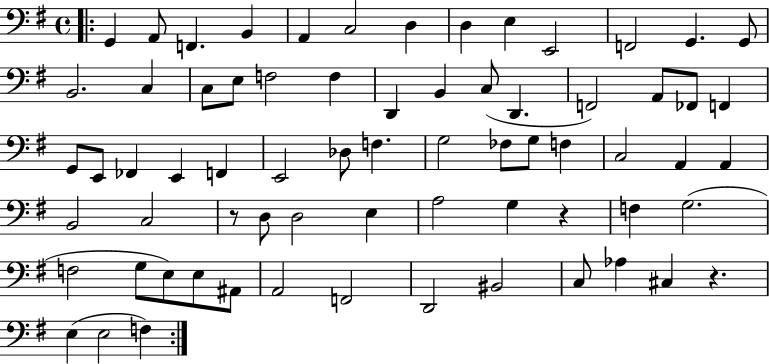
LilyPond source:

{
  \clef bass
  \time 4/4
  \defaultTimeSignature
  \key g \major
  \repeat volta 2 { \bar ".|:" g,4 a,8 f,4. b,4 | a,4 c2 d4 | d4 e4 e,2 | f,2 g,4. g,8 | \break b,2. c4 | c8 e8 f2 f4 | d,4 b,4 c8( d,4. | f,2) a,8 fes,8 f,4 | \break g,8 e,8 fes,4 e,4 f,4 | e,2 des8 f4. | g2 fes8 g8 f4 | c2 a,4 a,4 | \break b,2 c2 | r8 d8 d2 e4 | a2 g4 r4 | f4 g2.( | \break f2 g8 e8) e8 ais,8 | a,2 f,2 | d,2 bis,2 | c8 aes4 cis4 r4. | \break e4( e2 f4) | }
}